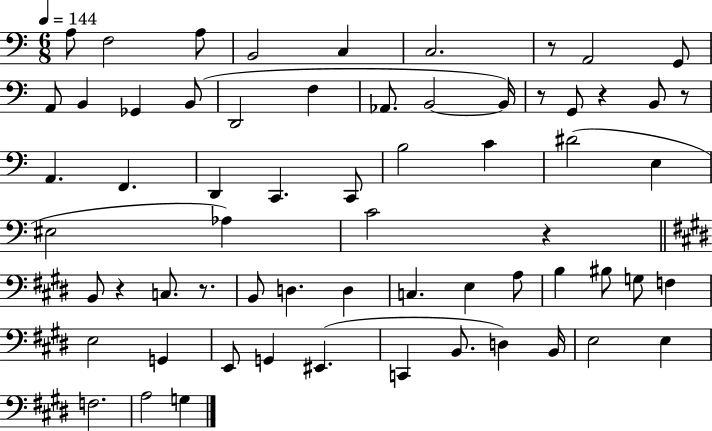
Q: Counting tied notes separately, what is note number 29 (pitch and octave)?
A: E#3